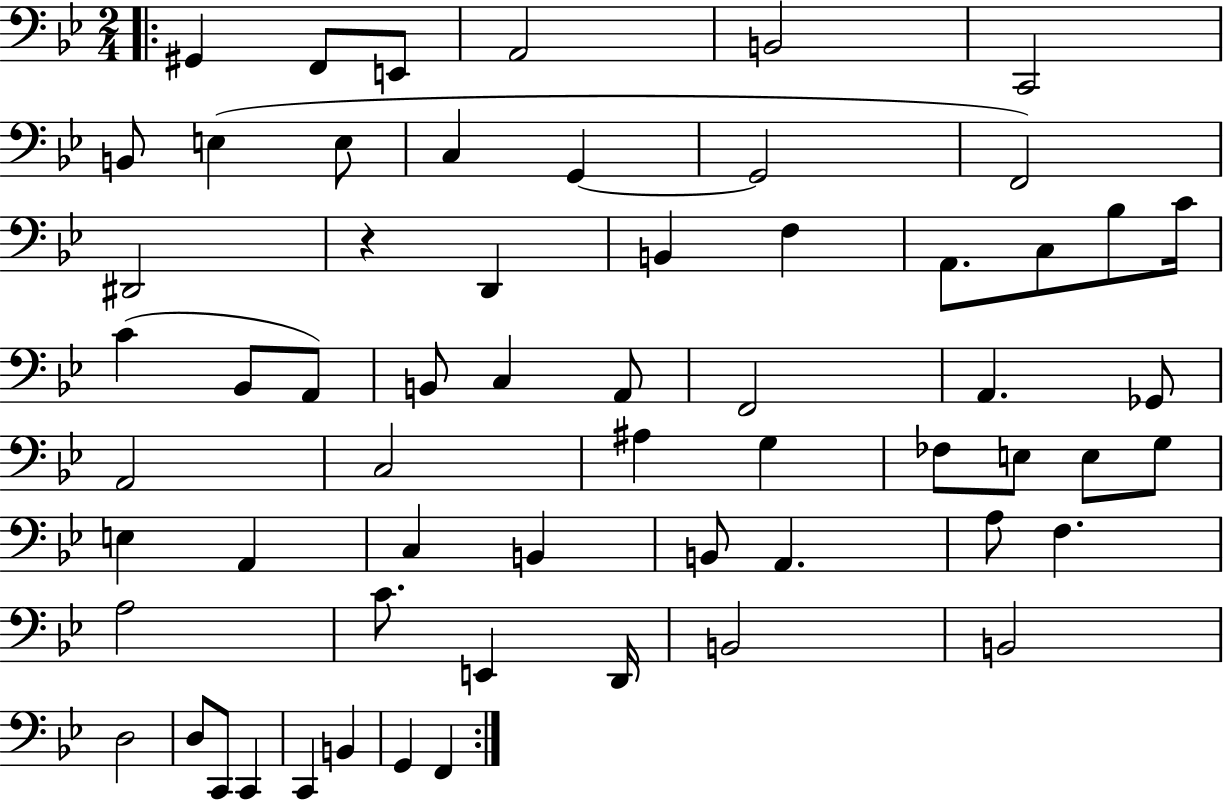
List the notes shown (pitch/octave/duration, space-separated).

G#2/q F2/e E2/e A2/h B2/h C2/h B2/e E3/q E3/e C3/q G2/q G2/h F2/h D#2/h R/q D2/q B2/q F3/q A2/e. C3/e Bb3/e C4/s C4/q Bb2/e A2/e B2/e C3/q A2/e F2/h A2/q. Gb2/e A2/h C3/h A#3/q G3/q Fb3/e E3/e E3/e G3/e E3/q A2/q C3/q B2/q B2/e A2/q. A3/e F3/q. A3/h C4/e. E2/q D2/s B2/h B2/h D3/h D3/e C2/e C2/q C2/q B2/q G2/q F2/q